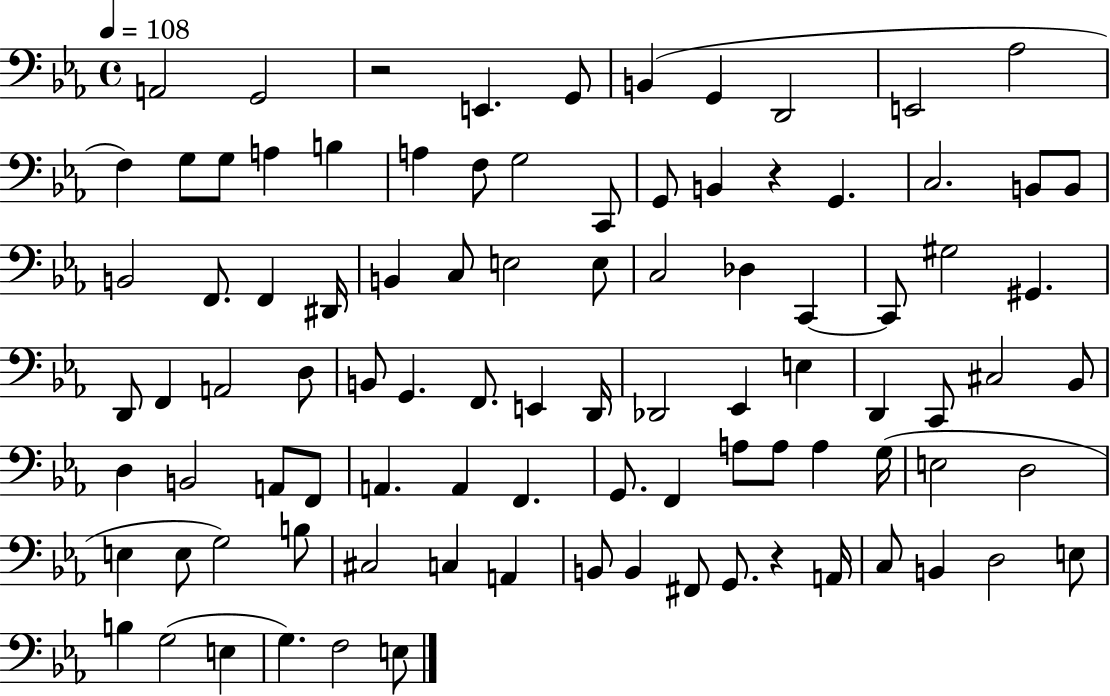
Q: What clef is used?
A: bass